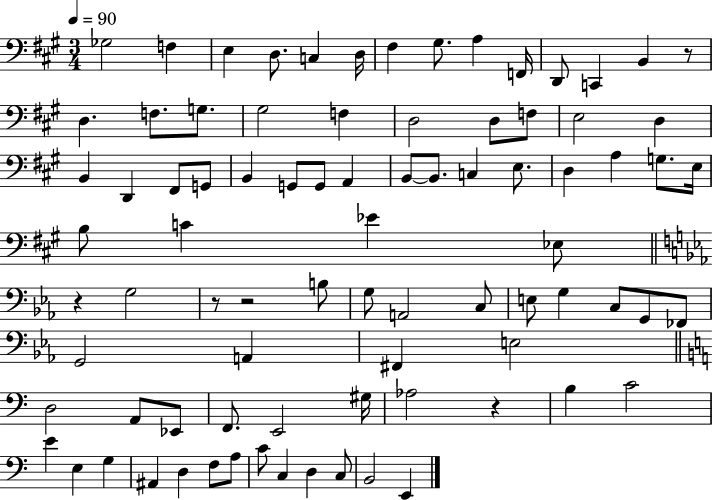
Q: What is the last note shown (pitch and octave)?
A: E2